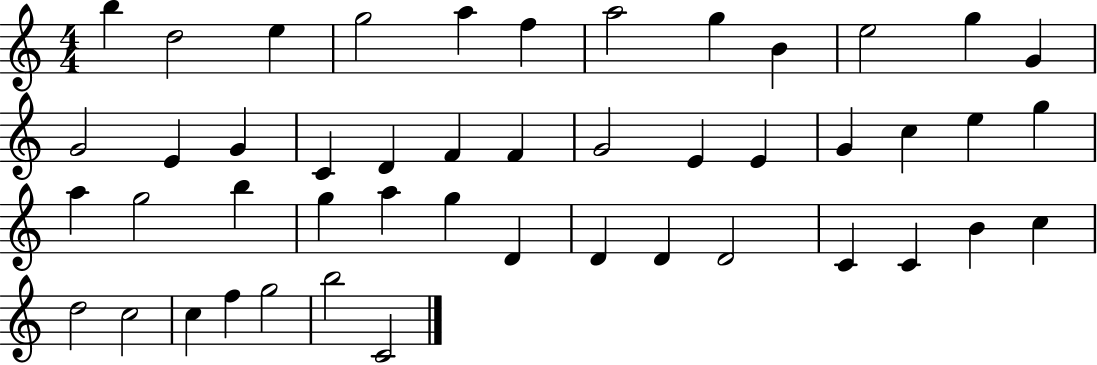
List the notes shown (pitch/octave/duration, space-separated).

B5/q D5/h E5/q G5/h A5/q F5/q A5/h G5/q B4/q E5/h G5/q G4/q G4/h E4/q G4/q C4/q D4/q F4/q F4/q G4/h E4/q E4/q G4/q C5/q E5/q G5/q A5/q G5/h B5/q G5/q A5/q G5/q D4/q D4/q D4/q D4/h C4/q C4/q B4/q C5/q D5/h C5/h C5/q F5/q G5/h B5/h C4/h